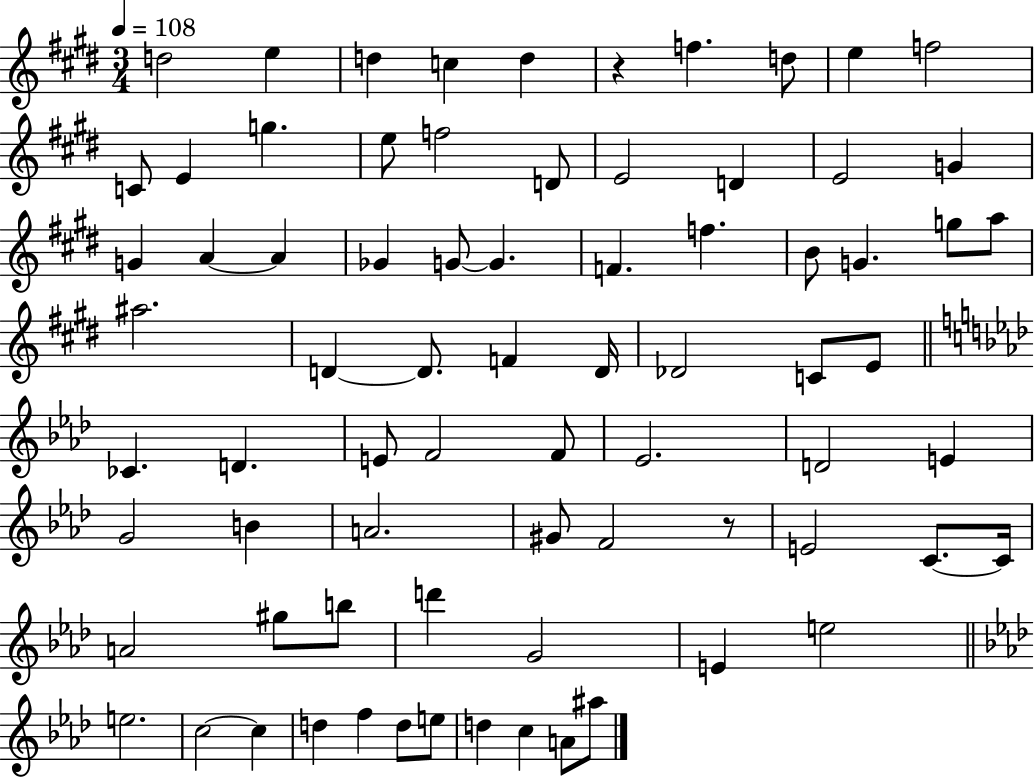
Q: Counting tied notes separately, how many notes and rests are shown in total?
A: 75